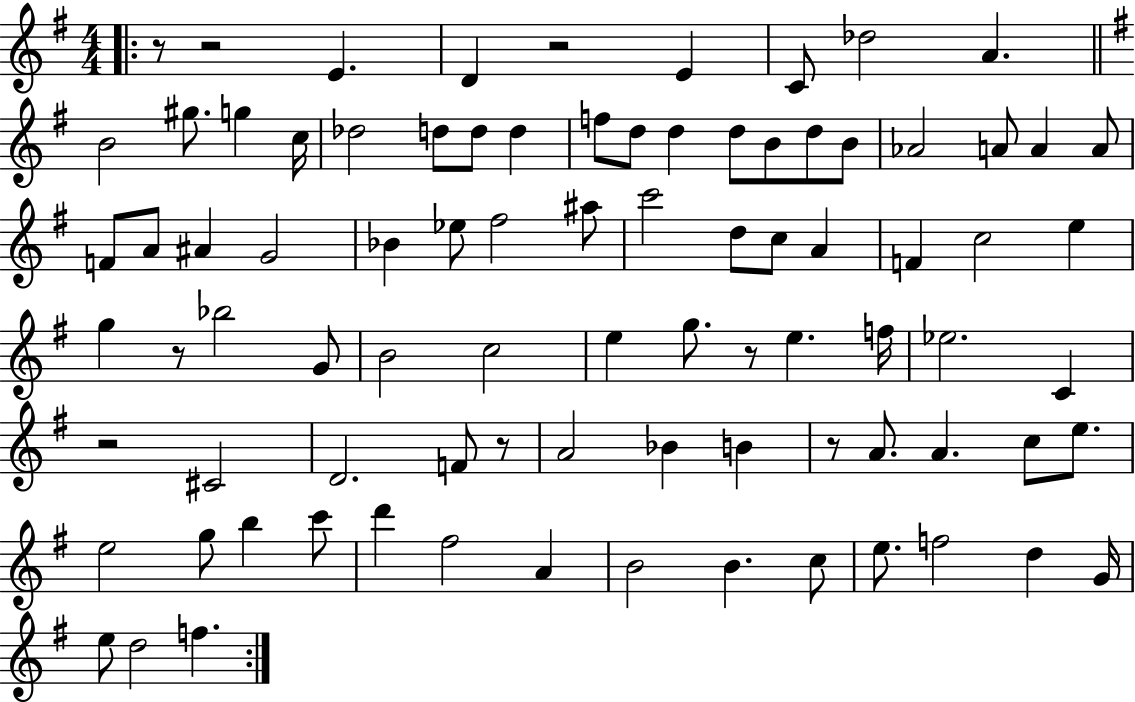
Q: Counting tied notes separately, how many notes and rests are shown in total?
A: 86